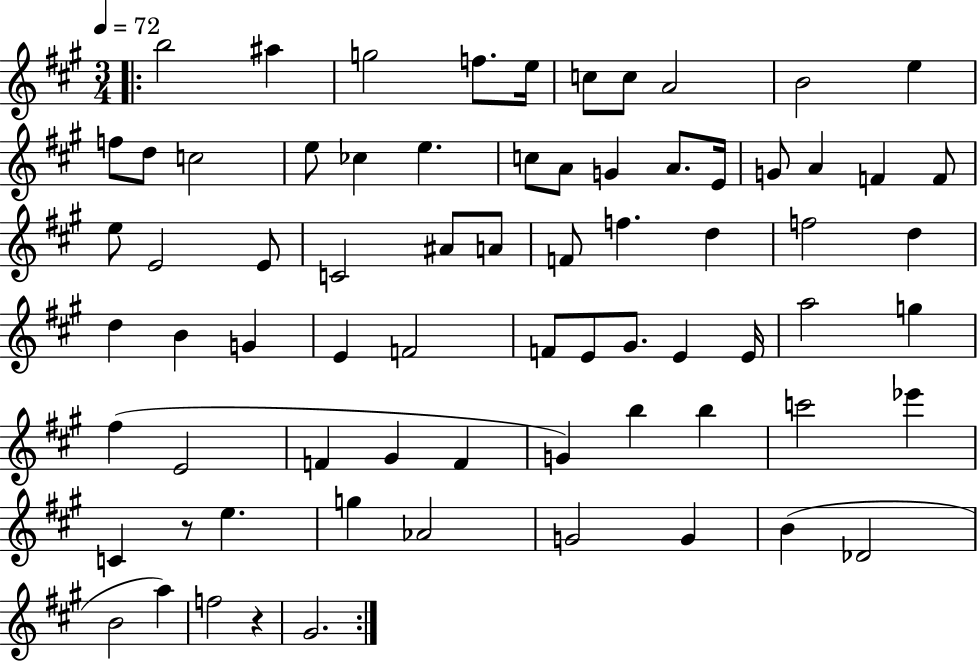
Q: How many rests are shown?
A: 2